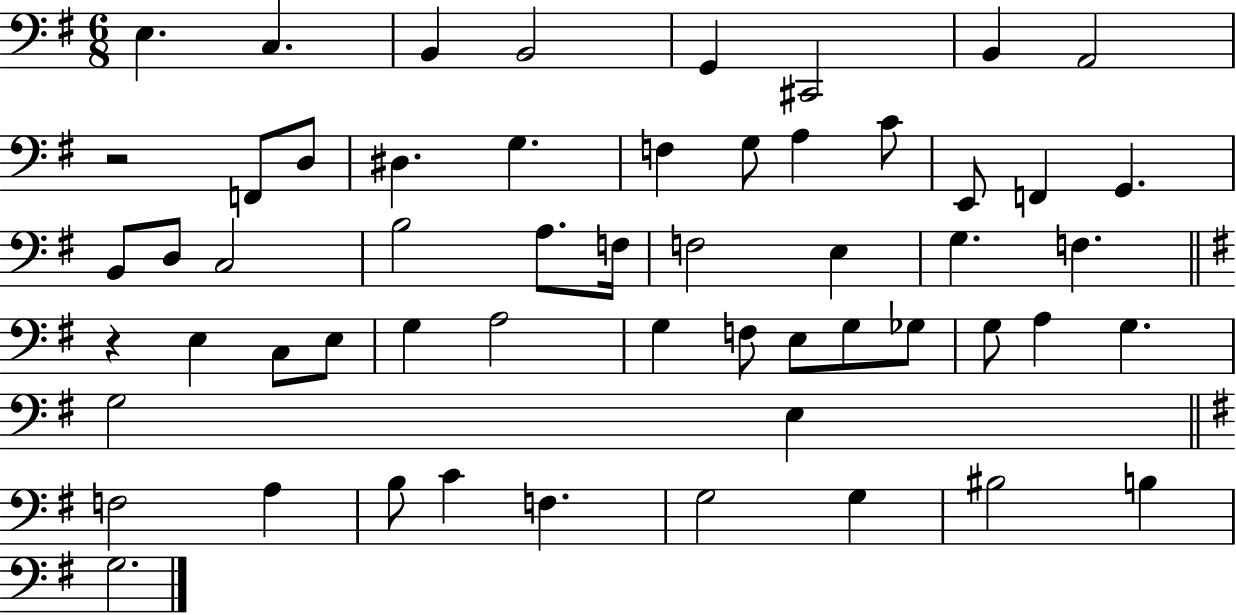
E3/q. C3/q. B2/q B2/h G2/q C#2/h B2/q A2/h R/h F2/e D3/e D#3/q. G3/q. F3/q G3/e A3/q C4/e E2/e F2/q G2/q. B2/e D3/e C3/h B3/h A3/e. F3/s F3/h E3/q G3/q. F3/q. R/q E3/q C3/e E3/e G3/q A3/h G3/q F3/e E3/e G3/e Gb3/e G3/e A3/q G3/q. G3/h E3/q F3/h A3/q B3/e C4/q F3/q. G3/h G3/q B#3/h B3/q G3/h.